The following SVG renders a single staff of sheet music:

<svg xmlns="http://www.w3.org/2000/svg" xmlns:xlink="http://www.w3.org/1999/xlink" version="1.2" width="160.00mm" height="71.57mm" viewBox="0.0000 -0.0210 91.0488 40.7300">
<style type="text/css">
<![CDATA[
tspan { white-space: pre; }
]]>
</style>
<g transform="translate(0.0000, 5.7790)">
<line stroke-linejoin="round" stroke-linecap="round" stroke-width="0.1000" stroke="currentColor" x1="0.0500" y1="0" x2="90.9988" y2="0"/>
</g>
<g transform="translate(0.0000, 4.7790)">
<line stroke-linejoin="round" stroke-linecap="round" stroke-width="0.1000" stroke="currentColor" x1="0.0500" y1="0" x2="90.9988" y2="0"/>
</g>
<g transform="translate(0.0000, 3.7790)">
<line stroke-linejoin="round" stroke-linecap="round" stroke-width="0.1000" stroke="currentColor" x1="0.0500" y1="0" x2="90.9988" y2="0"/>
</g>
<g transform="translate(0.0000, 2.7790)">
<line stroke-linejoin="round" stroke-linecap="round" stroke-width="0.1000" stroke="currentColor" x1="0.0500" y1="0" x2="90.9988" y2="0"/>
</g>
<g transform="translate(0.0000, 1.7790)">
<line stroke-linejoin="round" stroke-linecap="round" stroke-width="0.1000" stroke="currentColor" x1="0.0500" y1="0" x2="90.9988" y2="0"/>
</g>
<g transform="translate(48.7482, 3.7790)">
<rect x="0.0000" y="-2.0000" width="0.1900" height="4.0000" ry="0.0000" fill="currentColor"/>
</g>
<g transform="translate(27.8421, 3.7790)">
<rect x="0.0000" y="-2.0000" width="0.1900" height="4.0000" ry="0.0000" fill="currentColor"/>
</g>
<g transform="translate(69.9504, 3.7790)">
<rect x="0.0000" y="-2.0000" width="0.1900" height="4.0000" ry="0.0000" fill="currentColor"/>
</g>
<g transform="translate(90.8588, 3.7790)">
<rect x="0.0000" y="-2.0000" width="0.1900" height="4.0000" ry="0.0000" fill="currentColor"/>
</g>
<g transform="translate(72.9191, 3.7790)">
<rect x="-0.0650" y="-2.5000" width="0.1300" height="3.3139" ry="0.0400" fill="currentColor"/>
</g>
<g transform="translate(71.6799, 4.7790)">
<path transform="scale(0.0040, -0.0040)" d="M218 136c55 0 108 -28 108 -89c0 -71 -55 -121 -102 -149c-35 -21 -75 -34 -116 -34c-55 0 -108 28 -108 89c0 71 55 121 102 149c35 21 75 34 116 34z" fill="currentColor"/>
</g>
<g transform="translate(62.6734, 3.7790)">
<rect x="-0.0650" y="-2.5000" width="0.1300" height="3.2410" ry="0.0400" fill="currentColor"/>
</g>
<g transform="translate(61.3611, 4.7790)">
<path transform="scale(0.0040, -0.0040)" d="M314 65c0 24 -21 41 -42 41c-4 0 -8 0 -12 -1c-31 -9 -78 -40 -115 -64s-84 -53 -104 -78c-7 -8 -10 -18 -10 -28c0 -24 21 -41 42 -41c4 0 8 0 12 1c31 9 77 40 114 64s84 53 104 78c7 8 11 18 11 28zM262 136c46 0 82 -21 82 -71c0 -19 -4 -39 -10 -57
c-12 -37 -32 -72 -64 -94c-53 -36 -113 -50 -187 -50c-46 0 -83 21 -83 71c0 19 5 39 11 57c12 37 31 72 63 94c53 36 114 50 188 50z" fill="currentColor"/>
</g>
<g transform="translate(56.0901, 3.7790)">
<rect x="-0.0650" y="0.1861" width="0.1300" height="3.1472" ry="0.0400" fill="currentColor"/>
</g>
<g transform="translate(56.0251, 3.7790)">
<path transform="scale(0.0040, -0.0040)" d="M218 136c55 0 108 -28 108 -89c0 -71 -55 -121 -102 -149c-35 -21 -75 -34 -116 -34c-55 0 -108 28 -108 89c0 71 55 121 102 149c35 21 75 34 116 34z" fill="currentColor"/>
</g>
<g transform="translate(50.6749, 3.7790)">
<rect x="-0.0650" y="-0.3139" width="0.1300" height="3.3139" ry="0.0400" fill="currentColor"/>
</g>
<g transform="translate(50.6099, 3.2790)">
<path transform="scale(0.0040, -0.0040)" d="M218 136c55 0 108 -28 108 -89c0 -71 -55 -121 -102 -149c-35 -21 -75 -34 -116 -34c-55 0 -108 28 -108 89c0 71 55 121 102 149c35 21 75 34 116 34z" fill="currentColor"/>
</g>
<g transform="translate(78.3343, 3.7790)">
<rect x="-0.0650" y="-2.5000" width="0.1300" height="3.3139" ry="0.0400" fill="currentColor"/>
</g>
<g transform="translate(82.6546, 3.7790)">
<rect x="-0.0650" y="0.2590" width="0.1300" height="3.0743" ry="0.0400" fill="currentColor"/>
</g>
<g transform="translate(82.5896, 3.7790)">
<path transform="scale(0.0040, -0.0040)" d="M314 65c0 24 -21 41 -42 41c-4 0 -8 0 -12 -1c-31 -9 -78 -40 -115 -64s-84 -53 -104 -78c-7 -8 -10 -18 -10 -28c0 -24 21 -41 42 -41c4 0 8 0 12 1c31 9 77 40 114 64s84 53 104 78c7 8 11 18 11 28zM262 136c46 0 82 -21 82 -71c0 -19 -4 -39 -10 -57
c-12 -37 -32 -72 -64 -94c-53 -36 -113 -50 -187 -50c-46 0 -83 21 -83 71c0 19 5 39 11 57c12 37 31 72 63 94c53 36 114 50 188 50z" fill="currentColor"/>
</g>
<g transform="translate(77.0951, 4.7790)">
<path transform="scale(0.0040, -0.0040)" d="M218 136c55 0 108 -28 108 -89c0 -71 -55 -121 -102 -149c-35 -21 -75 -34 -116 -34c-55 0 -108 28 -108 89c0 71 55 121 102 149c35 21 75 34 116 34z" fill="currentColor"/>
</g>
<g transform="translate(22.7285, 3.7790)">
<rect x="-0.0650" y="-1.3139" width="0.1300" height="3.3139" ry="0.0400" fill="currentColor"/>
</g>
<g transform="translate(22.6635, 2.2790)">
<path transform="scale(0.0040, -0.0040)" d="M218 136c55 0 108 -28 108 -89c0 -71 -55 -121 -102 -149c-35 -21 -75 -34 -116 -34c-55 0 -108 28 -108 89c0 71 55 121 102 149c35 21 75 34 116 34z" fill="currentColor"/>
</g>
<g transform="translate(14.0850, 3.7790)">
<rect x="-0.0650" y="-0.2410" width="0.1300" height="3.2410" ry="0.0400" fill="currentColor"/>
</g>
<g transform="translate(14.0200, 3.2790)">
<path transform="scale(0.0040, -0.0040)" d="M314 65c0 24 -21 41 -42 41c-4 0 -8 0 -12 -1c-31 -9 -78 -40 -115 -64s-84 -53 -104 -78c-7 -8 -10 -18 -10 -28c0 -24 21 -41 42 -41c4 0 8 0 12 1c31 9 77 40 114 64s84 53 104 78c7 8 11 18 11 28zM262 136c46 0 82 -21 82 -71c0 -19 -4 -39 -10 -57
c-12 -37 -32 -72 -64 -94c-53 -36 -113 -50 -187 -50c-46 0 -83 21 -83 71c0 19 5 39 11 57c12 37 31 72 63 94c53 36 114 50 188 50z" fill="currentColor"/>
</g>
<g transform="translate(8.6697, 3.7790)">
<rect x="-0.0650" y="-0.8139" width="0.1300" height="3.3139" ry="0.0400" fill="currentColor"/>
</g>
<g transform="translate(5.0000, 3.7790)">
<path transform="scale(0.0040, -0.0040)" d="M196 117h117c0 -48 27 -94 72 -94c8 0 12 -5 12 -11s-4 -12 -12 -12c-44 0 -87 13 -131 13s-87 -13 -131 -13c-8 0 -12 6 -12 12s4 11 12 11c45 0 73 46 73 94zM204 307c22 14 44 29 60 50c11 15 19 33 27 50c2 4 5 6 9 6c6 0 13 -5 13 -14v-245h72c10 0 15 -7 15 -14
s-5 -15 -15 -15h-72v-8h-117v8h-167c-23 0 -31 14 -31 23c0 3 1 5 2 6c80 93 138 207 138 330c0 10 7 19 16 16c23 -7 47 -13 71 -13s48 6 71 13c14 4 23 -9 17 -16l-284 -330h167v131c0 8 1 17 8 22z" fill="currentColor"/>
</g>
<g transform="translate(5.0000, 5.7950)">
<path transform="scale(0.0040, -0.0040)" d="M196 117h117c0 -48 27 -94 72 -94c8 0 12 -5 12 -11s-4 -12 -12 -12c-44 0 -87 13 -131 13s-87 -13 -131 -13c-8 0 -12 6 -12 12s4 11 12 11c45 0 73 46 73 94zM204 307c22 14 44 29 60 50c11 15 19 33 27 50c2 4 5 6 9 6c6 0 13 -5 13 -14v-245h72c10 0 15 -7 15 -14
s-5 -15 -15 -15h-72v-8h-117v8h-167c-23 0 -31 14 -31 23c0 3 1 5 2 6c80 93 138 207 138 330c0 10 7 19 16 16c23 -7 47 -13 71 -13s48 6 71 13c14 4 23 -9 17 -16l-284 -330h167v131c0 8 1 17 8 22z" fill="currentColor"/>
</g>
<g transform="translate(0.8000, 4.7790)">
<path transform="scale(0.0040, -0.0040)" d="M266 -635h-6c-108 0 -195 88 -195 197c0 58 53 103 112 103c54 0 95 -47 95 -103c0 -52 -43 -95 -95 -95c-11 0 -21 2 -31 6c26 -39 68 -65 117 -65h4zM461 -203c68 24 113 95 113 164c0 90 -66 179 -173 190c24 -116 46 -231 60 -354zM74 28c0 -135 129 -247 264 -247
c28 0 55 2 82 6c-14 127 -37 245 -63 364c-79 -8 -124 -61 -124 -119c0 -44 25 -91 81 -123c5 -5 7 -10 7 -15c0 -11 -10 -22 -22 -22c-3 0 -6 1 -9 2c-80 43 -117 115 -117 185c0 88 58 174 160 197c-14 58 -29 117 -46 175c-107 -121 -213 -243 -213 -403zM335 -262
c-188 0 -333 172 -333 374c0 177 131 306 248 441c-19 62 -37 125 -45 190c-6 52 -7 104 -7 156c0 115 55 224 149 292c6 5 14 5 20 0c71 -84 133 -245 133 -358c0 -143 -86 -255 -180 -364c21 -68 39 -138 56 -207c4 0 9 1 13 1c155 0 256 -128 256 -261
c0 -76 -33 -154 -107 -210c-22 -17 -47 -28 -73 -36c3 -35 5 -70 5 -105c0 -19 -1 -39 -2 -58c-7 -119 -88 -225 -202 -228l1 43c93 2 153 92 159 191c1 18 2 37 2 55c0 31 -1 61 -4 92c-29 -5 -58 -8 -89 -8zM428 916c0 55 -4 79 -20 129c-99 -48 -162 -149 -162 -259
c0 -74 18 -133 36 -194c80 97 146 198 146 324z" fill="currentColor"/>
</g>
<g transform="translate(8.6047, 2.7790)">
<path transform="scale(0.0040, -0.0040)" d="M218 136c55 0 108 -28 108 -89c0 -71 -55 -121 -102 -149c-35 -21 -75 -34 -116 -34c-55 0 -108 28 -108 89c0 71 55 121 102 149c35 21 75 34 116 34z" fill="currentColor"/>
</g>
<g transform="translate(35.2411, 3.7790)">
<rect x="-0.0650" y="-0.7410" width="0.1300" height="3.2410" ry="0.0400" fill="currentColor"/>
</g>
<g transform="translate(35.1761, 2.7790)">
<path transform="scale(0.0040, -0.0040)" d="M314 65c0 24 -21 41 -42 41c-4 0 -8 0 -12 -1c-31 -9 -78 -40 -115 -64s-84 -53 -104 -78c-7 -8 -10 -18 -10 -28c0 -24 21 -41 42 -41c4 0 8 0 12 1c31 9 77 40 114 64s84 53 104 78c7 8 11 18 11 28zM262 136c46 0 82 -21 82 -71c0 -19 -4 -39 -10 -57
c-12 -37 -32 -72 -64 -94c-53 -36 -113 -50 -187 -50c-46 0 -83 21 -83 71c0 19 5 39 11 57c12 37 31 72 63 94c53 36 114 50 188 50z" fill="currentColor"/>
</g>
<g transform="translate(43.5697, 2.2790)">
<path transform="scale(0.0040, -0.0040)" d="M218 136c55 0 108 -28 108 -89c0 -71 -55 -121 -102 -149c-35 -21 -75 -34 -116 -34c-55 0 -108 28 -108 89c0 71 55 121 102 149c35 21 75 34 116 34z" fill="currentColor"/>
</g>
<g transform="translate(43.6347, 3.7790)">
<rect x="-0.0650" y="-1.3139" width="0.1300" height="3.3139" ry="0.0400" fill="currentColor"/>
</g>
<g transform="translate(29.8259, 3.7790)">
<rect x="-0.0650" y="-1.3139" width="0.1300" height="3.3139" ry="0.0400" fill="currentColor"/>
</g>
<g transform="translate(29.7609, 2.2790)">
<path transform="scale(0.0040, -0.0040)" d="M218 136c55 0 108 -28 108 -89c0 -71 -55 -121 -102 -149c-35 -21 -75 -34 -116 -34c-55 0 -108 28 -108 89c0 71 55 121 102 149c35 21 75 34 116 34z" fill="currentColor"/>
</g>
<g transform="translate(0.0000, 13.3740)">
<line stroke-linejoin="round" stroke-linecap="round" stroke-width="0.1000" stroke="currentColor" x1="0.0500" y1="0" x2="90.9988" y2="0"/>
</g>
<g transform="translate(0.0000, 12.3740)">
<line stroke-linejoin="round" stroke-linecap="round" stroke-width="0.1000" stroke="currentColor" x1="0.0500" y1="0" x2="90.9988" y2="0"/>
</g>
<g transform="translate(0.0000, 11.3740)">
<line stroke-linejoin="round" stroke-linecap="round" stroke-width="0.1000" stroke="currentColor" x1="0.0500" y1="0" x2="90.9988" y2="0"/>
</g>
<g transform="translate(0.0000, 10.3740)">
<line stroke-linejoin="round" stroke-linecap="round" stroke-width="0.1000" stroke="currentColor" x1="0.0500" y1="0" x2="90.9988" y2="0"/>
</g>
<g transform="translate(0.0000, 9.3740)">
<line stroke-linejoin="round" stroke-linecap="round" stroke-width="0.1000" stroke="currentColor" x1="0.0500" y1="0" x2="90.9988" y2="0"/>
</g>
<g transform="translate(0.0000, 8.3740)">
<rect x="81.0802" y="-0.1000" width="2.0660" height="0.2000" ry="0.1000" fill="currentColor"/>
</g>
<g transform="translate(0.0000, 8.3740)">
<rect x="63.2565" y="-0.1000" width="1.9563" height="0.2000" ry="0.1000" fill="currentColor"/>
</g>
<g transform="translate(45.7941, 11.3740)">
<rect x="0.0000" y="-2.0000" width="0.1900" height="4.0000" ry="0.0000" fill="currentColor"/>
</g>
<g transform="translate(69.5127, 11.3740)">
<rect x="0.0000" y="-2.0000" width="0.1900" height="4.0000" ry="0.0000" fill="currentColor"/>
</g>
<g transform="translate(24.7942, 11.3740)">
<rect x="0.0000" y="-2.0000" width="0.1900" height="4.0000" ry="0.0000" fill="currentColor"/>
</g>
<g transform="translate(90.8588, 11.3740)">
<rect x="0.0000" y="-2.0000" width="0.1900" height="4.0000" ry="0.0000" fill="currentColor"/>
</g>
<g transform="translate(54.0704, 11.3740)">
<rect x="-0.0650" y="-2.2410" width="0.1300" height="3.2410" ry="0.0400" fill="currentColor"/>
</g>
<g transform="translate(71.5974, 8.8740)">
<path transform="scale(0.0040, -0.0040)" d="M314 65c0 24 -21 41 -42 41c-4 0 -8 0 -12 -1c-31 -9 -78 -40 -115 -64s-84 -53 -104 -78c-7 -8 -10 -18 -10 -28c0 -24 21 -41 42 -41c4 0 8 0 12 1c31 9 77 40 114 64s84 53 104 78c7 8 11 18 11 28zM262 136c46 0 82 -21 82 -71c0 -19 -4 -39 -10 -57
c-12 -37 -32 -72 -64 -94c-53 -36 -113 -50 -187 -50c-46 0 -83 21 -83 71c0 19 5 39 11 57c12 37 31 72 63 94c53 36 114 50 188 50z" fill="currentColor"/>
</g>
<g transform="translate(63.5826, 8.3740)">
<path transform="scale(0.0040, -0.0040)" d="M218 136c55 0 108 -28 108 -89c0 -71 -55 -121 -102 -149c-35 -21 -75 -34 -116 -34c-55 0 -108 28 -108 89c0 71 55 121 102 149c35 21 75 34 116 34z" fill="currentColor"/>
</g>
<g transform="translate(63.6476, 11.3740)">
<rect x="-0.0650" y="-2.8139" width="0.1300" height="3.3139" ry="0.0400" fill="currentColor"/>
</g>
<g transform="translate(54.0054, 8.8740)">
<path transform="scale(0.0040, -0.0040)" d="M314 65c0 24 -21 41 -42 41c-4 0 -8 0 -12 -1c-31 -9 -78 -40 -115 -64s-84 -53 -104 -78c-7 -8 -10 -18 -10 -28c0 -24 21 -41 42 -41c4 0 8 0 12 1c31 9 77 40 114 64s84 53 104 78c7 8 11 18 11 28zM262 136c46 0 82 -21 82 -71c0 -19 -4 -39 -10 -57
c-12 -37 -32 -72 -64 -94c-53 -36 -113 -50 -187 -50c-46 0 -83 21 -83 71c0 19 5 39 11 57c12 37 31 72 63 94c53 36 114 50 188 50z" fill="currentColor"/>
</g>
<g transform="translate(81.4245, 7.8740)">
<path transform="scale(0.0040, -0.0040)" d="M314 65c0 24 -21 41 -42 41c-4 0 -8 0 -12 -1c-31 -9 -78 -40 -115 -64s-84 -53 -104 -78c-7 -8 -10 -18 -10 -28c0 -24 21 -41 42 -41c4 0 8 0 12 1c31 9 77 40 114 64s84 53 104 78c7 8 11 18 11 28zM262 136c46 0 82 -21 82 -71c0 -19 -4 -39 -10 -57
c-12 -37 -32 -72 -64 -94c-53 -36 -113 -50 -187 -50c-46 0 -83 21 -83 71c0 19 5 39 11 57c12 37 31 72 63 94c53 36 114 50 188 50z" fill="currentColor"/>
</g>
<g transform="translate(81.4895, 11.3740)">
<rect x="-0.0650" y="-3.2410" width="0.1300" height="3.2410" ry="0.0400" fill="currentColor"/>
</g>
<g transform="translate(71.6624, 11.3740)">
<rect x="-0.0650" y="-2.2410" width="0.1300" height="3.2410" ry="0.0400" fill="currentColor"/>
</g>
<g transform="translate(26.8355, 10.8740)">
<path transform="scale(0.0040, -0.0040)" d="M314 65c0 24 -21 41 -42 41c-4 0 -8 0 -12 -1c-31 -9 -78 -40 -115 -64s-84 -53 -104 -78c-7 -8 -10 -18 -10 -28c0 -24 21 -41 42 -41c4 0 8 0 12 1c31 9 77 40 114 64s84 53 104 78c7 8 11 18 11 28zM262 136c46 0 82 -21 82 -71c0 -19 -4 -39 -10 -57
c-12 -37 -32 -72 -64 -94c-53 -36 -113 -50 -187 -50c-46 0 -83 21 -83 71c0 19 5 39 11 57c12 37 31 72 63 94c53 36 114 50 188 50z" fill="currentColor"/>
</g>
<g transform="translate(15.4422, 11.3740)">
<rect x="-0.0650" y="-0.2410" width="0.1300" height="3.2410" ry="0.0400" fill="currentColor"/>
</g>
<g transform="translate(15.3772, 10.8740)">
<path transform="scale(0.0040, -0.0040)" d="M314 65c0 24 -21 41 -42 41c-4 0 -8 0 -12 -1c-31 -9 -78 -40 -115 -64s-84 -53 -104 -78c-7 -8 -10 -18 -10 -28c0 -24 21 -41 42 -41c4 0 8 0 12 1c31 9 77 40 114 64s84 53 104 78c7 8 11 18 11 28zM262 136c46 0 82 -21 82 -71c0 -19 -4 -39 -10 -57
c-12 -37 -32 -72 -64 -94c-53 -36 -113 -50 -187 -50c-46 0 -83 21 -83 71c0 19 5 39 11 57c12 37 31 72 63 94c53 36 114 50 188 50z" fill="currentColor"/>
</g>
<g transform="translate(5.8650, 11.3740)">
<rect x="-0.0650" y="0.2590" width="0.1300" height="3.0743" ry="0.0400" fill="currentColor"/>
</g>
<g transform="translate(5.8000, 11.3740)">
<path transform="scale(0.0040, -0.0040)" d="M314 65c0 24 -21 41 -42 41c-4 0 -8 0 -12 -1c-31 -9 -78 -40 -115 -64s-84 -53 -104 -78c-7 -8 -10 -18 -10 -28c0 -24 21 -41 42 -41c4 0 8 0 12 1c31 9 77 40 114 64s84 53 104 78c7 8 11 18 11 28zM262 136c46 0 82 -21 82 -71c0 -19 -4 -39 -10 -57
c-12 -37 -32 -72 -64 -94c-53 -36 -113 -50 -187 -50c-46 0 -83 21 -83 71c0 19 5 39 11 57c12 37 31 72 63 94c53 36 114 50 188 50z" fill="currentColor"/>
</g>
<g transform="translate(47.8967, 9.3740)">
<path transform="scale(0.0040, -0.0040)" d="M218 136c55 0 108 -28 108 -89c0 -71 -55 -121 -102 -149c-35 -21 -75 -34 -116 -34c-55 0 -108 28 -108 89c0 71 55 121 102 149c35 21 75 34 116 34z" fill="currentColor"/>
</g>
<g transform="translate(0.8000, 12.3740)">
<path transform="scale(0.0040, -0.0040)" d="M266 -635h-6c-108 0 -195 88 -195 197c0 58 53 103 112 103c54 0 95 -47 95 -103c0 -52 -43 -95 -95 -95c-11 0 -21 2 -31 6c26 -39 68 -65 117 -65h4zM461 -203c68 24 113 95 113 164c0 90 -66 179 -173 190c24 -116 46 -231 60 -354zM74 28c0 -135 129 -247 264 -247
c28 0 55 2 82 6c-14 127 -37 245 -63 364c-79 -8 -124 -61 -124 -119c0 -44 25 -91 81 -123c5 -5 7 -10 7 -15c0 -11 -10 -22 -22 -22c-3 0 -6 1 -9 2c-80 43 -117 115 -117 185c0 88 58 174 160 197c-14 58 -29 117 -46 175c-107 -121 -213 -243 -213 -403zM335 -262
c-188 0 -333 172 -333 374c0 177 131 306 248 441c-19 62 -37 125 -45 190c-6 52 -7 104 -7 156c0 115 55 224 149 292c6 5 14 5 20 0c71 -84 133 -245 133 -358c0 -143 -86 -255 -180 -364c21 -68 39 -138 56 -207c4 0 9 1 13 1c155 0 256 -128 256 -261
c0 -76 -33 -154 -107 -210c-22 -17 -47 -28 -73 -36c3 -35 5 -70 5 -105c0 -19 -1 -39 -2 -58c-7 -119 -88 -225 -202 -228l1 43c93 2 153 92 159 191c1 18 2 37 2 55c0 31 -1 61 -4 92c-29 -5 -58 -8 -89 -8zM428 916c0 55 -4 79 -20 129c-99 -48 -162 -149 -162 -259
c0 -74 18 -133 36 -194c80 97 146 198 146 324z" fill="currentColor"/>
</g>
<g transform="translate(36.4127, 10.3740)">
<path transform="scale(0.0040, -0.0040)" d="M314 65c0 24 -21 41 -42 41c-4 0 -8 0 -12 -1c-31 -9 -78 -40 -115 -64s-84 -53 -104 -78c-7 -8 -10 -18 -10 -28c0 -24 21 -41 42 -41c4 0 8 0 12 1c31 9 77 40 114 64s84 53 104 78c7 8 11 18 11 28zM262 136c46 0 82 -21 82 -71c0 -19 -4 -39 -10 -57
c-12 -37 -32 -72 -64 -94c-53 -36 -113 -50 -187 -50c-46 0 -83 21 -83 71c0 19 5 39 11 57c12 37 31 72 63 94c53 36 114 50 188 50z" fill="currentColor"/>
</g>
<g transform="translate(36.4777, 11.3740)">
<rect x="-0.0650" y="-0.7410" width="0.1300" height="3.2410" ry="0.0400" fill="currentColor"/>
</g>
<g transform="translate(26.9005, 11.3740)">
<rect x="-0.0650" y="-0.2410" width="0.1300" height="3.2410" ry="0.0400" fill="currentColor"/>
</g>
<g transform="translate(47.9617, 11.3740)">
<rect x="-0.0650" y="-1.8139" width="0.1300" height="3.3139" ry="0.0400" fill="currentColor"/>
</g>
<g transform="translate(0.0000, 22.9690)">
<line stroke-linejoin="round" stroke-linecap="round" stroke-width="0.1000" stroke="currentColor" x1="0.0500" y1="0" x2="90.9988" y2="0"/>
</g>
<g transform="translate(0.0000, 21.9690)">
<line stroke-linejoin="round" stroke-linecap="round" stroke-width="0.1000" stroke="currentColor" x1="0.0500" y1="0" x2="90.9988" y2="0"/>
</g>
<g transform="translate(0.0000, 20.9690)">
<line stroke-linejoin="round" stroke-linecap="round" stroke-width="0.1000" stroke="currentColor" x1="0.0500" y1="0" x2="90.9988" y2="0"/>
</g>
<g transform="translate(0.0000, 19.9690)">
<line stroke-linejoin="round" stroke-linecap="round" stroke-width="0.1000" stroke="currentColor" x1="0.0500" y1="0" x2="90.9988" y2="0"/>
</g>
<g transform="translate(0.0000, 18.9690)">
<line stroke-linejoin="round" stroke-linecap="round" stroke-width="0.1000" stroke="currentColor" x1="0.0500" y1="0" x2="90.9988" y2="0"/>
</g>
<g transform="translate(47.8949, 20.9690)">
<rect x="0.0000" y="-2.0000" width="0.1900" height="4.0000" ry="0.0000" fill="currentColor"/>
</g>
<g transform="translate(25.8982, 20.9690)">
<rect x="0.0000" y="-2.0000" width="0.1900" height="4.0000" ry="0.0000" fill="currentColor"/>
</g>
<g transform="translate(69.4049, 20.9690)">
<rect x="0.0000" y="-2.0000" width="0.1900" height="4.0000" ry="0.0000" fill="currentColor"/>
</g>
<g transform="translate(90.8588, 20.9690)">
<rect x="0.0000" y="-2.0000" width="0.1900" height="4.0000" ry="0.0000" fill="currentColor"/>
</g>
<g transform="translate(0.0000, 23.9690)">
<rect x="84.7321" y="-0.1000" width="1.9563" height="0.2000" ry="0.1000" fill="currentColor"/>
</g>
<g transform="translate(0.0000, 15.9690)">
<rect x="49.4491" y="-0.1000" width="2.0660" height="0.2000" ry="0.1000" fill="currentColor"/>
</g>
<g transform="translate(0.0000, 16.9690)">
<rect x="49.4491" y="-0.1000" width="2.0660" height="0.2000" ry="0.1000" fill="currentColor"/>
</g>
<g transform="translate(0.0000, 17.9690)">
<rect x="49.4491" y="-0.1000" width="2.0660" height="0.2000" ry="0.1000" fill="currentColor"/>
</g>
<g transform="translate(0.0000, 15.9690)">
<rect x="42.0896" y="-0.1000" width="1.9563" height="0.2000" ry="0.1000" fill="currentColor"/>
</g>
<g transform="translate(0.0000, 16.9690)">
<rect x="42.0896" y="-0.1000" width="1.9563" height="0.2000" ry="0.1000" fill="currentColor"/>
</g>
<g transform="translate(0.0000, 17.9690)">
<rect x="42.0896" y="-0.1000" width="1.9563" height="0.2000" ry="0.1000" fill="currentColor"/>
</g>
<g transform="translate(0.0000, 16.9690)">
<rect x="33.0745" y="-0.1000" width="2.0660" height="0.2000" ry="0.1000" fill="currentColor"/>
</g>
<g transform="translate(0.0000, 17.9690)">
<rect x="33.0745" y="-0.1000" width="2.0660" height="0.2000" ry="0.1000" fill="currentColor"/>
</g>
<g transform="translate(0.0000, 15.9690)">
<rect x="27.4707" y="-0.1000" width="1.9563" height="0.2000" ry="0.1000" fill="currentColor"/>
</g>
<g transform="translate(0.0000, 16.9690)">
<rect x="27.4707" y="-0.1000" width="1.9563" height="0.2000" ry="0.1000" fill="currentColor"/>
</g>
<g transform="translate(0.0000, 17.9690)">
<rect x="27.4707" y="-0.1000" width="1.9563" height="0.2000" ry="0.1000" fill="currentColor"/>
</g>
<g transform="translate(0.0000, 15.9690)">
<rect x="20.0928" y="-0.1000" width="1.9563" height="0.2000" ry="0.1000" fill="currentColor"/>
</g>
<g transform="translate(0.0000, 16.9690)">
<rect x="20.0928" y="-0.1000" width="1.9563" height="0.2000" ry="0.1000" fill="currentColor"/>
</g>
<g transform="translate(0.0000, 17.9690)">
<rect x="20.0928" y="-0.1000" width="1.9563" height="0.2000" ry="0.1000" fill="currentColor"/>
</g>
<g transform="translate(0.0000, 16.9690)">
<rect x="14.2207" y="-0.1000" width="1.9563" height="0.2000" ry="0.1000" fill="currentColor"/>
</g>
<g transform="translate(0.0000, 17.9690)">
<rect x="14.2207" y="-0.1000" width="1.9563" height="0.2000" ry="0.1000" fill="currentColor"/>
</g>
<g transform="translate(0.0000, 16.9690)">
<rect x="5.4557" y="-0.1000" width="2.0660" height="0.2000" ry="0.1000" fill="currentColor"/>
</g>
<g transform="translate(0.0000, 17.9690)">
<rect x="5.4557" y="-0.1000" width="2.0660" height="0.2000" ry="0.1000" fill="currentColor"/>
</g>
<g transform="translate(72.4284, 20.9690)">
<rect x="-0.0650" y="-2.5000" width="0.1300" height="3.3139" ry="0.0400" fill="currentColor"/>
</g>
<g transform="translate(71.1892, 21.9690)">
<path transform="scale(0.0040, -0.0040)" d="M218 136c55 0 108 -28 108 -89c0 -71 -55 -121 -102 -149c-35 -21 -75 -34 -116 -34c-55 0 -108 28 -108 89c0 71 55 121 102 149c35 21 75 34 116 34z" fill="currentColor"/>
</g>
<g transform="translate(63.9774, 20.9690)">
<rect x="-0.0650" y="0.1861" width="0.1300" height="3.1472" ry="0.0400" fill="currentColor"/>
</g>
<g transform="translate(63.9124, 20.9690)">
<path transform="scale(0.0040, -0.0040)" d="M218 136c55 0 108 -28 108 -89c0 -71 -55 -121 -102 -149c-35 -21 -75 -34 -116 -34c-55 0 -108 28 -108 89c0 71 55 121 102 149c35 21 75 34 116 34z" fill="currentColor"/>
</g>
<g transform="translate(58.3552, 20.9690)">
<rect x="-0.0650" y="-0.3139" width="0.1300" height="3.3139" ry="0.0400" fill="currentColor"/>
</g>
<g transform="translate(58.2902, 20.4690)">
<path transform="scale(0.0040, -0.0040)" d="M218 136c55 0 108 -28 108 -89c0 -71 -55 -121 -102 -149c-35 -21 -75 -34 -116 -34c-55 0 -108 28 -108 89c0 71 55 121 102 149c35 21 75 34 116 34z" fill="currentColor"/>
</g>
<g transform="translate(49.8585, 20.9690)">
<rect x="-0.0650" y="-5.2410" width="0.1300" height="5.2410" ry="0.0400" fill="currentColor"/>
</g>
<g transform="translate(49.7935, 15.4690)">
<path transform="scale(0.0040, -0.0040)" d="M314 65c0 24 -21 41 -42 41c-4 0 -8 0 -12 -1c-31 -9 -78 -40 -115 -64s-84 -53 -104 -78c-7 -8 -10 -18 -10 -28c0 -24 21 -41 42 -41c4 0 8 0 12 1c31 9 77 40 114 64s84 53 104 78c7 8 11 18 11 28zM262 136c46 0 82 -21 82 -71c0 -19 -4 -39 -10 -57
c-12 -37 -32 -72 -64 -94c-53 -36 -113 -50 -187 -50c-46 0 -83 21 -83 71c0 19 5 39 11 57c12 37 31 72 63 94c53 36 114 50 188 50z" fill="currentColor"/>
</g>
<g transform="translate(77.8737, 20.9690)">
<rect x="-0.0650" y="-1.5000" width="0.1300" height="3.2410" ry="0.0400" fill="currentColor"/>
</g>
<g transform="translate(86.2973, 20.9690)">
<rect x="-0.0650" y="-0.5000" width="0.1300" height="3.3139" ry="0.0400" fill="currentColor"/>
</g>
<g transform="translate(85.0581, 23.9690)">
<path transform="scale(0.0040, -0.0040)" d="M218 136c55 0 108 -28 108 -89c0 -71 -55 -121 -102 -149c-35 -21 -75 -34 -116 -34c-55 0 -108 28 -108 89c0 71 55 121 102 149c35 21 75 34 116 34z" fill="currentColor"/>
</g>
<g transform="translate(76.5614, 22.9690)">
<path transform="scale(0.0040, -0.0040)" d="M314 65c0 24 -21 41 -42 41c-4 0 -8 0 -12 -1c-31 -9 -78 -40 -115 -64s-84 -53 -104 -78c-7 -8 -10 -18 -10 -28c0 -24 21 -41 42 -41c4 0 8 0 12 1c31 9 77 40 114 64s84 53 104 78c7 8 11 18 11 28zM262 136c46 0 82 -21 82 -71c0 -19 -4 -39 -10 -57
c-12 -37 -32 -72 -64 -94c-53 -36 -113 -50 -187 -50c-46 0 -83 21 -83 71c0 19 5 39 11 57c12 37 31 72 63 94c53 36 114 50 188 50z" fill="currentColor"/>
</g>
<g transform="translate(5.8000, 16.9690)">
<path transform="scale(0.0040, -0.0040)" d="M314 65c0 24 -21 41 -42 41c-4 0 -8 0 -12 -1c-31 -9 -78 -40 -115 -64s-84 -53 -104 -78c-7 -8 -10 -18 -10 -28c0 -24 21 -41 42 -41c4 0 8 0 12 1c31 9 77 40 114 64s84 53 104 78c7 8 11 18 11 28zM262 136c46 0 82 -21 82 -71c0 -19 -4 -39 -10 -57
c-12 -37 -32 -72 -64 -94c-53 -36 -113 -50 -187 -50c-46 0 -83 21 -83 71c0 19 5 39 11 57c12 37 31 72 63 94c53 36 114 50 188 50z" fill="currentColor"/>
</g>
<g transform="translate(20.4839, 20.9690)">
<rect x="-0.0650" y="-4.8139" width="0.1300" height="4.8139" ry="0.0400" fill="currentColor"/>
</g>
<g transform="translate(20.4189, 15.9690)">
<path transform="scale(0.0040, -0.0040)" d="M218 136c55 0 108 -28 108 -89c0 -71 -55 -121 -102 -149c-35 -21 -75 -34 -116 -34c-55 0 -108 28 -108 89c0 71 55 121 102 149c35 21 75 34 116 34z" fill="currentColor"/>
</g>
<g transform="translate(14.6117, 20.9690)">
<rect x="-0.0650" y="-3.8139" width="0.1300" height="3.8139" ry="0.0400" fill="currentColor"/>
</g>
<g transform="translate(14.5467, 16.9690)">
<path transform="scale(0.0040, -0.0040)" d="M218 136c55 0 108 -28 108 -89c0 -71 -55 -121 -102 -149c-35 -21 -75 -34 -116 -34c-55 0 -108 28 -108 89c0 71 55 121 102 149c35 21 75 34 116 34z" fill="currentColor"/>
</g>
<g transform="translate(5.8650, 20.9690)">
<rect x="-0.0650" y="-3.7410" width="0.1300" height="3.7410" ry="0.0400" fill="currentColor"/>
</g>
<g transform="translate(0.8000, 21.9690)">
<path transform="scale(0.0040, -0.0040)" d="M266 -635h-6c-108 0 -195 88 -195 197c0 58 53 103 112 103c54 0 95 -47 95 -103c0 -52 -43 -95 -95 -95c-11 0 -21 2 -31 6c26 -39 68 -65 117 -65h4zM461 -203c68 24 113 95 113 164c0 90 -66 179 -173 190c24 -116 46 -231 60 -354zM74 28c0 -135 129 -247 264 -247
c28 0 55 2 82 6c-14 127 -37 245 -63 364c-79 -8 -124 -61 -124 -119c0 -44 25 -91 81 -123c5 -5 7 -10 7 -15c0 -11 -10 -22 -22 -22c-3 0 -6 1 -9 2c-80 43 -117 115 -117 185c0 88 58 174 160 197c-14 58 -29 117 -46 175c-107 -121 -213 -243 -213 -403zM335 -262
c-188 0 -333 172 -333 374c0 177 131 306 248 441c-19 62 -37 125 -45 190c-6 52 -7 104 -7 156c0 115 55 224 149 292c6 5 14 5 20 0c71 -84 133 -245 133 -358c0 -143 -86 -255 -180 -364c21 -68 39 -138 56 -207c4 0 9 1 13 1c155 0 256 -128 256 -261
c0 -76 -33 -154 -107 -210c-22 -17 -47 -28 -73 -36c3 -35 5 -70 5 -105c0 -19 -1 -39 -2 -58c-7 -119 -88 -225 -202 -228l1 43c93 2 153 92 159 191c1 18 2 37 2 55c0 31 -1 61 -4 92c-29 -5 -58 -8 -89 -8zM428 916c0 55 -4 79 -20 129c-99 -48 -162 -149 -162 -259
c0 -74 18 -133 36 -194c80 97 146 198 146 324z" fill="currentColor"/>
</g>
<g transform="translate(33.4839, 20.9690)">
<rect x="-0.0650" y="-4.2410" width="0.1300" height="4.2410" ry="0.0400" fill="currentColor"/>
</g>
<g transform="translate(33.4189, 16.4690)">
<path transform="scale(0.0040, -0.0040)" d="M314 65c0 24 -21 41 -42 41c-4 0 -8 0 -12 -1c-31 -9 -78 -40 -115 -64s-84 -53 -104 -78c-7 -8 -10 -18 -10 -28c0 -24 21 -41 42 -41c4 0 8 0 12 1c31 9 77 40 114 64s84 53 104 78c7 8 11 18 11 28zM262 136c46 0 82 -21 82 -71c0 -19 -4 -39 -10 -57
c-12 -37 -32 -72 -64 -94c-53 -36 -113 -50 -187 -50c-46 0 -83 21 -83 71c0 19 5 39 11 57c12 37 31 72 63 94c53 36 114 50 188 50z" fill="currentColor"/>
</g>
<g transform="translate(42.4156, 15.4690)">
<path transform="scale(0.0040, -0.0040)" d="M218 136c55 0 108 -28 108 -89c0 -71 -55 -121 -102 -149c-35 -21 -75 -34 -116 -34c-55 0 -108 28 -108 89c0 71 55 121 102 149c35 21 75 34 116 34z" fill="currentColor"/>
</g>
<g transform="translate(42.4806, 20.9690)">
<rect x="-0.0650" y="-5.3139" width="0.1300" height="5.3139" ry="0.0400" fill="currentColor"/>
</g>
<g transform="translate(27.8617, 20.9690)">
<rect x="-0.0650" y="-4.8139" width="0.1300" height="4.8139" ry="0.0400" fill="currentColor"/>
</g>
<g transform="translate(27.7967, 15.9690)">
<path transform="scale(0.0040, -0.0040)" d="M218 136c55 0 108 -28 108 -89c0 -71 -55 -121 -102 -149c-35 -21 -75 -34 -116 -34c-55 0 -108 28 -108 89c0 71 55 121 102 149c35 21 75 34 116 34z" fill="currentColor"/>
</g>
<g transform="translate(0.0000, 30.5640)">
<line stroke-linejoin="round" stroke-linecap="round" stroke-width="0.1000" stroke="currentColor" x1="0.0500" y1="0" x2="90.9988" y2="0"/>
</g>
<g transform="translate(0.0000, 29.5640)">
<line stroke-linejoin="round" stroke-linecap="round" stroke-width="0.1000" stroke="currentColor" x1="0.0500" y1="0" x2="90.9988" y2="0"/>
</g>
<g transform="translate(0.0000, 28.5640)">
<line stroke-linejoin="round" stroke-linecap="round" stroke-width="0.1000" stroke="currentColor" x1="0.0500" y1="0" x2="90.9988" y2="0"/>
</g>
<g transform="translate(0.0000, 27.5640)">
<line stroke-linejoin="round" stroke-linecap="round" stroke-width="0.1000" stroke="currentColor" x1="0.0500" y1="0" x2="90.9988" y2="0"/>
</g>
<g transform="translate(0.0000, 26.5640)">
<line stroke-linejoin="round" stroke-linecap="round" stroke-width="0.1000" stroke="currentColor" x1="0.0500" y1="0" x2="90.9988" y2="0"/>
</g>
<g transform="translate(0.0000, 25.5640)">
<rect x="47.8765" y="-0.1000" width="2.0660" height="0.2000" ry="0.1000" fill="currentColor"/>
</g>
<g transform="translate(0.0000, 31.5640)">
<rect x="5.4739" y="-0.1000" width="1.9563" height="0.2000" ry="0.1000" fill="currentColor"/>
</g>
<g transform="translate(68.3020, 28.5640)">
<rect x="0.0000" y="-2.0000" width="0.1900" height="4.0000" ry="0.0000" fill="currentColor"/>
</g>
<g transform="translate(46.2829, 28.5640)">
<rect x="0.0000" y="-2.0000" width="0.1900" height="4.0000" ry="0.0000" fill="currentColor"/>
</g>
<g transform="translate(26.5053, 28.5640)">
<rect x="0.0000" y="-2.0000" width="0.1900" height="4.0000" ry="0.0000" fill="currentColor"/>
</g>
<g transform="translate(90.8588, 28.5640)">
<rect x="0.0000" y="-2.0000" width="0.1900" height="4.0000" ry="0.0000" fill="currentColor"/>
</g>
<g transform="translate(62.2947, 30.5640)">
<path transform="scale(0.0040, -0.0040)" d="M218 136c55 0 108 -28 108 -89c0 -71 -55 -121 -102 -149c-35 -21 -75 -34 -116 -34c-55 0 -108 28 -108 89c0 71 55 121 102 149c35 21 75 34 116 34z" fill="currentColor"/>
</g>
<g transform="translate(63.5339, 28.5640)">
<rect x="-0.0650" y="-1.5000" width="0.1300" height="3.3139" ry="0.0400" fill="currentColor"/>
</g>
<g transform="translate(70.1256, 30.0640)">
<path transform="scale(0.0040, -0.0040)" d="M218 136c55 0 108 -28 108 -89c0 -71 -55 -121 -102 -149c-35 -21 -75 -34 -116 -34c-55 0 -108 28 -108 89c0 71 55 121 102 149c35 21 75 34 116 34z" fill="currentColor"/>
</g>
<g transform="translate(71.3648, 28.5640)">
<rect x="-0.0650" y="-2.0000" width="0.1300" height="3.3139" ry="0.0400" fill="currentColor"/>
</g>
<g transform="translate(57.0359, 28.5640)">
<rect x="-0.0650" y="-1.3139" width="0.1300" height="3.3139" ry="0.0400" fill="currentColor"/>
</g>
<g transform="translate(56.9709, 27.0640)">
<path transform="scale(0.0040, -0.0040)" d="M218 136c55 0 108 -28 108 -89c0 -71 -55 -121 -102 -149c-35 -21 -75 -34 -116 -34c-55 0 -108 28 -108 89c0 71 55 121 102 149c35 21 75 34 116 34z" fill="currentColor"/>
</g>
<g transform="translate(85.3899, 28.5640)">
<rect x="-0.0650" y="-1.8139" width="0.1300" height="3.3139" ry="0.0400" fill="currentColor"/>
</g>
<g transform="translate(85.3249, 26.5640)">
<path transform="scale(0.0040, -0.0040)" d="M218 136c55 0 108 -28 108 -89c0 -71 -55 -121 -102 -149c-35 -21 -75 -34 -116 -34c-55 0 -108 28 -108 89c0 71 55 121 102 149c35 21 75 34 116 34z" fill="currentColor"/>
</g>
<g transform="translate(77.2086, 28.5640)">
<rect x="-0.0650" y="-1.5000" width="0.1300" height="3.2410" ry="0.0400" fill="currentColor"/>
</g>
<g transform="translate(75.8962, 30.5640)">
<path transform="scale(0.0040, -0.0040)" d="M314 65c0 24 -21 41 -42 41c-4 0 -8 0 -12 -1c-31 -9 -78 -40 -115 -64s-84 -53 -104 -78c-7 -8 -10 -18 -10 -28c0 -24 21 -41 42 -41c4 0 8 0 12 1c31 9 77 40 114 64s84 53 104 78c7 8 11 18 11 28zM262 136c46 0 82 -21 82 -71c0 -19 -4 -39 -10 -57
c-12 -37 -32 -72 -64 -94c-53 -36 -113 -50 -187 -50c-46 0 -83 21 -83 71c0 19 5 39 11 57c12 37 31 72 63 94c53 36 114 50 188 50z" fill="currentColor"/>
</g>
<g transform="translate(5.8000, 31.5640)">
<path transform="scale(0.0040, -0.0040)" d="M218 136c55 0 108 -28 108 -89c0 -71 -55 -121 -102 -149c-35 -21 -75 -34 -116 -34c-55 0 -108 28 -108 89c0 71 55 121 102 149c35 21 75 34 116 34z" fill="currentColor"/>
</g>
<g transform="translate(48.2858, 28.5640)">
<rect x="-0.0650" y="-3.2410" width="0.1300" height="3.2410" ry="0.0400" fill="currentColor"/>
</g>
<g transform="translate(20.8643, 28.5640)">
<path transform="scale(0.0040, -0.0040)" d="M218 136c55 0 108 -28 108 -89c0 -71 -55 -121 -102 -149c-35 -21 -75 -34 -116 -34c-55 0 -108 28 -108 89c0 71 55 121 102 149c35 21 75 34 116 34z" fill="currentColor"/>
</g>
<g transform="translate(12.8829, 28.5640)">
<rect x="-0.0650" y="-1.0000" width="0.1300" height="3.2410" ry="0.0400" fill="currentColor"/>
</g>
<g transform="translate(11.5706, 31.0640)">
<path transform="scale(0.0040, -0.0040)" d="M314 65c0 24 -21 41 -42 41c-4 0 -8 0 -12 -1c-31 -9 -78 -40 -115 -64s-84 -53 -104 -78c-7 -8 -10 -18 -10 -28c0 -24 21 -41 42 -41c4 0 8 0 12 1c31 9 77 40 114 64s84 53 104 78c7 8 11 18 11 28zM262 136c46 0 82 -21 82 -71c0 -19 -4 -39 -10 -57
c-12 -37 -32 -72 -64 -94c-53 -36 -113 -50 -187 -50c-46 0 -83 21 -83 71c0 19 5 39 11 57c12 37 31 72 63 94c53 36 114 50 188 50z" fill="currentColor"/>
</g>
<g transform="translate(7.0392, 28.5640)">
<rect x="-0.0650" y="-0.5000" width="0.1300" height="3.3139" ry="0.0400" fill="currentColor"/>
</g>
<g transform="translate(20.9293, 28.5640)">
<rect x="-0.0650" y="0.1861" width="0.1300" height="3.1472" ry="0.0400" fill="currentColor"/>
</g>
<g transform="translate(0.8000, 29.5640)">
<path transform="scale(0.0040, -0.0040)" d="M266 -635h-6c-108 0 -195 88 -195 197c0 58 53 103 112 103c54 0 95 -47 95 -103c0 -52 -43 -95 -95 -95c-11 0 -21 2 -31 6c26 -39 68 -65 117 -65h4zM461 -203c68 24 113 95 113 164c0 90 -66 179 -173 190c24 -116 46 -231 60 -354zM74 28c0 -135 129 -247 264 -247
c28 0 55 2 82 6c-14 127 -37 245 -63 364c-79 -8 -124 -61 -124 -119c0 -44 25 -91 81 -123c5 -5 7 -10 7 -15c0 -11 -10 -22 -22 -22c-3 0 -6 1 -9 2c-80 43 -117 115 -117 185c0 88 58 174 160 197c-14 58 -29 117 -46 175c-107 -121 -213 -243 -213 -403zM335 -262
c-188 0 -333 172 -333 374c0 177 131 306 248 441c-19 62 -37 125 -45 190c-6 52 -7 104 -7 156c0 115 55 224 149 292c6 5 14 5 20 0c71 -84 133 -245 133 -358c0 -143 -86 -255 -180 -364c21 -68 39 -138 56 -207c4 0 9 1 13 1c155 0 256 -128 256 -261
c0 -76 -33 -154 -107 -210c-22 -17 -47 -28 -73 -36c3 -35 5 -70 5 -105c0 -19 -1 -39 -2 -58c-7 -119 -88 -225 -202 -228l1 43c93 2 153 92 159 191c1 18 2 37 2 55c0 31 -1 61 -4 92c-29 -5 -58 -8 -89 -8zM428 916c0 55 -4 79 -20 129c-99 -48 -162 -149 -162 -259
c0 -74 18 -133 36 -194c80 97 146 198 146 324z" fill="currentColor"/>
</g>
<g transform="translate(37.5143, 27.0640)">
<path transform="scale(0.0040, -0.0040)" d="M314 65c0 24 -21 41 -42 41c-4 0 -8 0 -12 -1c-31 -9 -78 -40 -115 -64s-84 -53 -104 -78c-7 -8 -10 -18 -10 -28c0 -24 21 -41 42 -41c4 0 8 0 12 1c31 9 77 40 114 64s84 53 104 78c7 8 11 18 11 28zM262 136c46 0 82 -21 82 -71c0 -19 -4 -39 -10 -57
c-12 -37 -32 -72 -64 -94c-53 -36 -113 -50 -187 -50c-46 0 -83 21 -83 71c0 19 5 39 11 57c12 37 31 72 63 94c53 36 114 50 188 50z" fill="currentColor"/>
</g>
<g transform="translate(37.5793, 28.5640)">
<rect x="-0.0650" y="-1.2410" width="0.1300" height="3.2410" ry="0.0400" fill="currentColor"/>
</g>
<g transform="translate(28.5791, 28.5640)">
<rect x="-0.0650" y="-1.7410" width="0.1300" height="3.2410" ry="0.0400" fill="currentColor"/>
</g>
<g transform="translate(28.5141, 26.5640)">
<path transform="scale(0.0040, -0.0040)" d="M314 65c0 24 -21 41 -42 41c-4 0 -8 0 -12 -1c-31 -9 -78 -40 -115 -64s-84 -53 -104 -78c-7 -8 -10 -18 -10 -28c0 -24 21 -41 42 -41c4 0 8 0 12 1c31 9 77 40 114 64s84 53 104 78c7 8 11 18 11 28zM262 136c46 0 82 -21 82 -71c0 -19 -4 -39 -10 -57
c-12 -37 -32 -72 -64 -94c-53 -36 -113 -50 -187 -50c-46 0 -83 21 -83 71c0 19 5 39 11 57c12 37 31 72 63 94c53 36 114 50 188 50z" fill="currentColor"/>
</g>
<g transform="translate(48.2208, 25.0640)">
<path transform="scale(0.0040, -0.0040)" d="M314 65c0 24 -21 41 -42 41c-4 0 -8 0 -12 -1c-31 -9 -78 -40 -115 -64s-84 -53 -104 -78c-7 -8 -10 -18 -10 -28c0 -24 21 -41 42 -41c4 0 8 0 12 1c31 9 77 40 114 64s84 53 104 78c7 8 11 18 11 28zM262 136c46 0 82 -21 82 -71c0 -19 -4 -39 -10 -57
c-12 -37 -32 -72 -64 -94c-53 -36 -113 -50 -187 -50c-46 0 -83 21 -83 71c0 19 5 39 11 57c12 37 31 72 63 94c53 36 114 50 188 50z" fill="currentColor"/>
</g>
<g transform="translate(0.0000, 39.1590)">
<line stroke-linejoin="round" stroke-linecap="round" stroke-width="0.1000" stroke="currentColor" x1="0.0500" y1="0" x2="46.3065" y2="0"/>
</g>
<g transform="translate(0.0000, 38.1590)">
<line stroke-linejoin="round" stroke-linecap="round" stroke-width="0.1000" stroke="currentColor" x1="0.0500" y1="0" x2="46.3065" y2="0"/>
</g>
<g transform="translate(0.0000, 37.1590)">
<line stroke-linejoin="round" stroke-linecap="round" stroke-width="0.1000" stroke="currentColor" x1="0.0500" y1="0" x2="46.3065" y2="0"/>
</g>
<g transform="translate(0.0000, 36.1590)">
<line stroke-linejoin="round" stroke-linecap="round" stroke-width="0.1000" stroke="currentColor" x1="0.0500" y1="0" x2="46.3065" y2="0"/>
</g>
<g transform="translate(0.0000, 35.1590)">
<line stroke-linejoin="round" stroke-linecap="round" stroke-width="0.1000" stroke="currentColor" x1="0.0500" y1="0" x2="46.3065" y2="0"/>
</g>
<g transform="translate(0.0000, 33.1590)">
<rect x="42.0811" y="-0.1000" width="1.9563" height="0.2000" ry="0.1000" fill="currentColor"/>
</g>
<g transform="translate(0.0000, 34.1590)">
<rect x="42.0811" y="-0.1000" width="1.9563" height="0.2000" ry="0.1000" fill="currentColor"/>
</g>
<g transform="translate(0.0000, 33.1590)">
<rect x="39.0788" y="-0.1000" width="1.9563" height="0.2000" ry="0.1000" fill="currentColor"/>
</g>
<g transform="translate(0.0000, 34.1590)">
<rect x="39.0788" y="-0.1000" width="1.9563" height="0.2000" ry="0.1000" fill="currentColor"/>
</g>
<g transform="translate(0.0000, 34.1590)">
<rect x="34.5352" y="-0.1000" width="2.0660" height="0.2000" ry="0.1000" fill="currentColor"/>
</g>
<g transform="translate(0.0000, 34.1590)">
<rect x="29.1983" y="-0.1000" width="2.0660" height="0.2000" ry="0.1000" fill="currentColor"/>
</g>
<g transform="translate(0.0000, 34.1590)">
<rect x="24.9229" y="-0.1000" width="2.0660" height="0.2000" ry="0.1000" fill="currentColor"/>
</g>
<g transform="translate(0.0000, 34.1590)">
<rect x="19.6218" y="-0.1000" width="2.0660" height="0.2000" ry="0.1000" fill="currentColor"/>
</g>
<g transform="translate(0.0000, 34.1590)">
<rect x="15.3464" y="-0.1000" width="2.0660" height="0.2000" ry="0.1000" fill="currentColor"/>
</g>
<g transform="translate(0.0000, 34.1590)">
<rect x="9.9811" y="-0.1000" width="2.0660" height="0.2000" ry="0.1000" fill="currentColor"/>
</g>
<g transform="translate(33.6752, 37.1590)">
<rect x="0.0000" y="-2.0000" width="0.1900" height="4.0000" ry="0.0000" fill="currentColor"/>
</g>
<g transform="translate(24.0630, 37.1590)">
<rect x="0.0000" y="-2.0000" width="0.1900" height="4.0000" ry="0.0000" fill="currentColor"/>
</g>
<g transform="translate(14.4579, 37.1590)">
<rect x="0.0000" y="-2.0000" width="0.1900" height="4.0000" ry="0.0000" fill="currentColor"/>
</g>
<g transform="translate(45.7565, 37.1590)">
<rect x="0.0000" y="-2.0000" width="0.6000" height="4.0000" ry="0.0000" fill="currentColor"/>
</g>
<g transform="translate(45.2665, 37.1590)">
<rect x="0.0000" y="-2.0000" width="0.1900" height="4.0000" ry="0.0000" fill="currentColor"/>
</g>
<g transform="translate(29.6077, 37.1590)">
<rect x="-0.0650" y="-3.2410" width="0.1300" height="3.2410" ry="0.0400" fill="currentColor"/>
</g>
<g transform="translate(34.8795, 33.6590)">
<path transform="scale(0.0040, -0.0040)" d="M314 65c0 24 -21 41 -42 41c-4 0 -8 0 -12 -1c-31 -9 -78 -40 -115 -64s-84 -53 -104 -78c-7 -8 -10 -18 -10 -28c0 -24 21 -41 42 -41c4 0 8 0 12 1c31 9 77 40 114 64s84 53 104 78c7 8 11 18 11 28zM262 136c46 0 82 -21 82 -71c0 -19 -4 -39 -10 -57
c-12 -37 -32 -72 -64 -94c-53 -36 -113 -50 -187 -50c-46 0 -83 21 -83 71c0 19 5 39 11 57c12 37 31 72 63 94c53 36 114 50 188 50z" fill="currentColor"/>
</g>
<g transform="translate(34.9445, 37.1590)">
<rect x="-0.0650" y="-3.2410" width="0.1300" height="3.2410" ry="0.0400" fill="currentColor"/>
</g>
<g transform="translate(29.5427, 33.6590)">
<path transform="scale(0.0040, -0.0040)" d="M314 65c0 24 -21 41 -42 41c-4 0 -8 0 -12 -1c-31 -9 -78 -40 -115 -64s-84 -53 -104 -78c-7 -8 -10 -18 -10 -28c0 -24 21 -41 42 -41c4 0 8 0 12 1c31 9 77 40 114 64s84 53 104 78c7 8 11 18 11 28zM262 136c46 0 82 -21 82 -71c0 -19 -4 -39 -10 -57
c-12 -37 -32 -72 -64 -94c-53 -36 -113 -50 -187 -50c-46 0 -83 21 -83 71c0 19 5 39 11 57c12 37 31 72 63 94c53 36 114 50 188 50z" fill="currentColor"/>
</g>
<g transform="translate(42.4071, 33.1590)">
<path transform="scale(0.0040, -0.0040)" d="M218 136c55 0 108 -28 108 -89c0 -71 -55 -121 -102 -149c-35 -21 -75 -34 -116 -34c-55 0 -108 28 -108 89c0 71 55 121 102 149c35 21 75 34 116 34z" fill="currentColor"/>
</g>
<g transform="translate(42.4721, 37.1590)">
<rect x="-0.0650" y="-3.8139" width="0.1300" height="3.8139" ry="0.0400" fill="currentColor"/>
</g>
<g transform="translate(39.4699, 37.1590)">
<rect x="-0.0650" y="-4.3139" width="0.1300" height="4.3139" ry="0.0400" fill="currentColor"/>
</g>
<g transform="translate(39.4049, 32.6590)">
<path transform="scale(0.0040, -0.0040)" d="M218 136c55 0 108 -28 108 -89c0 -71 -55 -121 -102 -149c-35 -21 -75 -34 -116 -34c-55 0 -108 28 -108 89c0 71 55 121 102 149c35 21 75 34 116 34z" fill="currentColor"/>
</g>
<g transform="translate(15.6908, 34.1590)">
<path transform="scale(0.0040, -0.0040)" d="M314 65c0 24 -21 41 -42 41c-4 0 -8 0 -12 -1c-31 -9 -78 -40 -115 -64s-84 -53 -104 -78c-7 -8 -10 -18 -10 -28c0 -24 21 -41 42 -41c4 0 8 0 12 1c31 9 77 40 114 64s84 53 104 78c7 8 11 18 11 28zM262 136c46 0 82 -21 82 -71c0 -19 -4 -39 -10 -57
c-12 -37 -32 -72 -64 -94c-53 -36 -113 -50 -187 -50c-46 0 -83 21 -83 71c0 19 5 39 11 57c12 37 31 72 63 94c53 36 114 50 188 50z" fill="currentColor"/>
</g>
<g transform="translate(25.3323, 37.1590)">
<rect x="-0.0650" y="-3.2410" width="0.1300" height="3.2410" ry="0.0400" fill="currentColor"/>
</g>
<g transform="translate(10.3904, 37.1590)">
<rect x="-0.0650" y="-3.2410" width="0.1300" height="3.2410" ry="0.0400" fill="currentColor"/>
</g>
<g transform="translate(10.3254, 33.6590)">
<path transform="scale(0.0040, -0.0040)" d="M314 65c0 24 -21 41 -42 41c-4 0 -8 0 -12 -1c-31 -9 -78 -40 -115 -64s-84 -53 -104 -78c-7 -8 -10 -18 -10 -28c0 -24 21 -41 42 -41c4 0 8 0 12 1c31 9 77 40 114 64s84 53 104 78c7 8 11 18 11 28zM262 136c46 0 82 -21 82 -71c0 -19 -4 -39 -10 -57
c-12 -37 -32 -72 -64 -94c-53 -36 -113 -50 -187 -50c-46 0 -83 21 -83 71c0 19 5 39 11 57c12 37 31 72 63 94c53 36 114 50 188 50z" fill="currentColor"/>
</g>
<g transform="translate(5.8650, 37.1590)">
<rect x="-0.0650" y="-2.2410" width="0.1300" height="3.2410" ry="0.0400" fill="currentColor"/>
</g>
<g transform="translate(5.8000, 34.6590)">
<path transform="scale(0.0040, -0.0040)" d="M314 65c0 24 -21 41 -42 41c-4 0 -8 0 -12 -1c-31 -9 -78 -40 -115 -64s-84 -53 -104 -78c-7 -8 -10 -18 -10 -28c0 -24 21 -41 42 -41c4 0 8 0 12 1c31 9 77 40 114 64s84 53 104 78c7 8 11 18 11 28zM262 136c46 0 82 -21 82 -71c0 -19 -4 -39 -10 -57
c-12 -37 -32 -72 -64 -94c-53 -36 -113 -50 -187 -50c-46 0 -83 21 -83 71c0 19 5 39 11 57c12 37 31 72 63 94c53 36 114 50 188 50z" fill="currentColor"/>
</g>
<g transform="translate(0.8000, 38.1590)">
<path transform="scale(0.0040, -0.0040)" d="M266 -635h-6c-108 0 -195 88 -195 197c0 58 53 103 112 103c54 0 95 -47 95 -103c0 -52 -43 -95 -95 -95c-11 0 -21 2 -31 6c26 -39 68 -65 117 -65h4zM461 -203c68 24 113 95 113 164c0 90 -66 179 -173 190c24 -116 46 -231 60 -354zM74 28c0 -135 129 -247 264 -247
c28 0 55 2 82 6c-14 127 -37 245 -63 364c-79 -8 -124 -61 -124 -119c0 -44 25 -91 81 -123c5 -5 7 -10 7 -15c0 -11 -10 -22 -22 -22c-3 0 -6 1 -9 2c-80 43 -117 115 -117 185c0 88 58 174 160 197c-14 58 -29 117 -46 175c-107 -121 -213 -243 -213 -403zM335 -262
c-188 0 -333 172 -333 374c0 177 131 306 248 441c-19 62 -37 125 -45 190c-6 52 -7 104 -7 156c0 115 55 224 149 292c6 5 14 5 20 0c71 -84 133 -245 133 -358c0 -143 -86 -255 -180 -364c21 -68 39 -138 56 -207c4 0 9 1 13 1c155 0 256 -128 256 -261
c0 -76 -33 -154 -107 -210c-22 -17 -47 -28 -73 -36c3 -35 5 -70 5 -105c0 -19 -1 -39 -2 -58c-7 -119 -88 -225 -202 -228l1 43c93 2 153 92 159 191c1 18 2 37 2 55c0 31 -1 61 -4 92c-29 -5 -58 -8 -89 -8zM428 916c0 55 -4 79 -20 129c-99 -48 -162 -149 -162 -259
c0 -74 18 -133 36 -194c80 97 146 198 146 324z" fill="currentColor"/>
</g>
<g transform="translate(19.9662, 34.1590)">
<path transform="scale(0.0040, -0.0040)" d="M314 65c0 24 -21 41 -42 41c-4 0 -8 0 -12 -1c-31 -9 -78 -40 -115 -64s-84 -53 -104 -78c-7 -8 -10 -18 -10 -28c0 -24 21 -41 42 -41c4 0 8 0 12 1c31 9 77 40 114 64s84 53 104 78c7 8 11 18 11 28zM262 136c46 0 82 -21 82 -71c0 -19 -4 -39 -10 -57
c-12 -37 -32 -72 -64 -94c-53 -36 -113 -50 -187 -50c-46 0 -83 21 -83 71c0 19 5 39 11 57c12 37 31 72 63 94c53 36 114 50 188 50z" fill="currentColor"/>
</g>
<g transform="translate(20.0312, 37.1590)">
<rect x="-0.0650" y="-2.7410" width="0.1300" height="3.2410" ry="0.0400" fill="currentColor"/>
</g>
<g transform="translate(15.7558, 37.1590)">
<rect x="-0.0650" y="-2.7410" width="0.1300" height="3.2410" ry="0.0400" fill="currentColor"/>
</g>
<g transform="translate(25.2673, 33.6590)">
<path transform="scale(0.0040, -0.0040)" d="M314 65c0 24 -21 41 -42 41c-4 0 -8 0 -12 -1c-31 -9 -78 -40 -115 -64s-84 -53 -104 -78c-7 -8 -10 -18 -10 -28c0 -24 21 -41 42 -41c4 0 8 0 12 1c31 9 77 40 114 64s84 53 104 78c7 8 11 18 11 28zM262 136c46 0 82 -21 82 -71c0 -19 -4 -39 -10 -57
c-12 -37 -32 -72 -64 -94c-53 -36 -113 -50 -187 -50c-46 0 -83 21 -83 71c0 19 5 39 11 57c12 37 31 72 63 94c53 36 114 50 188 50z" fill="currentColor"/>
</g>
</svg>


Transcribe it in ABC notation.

X:1
T:
M:4/4
L:1/8
K:C
d2 c4 e2 | e2 d4 e2 | c2 B2 G4 | G2 G2 B4 |
B4 c4 | c4 d4 | f2 g4 a2 | g4 b4 |
c'4 c'2 e'2 | e'2 d'4 f'2 | f'4 c2 B2 | G2 E4 C2 |
C2 D4 B2 | f4 e4 | b4 e2 E2 | F2 E4 f2 |
g4 b4 | a4 a4 | b4 b4 | b4 d'2 c'2 |]